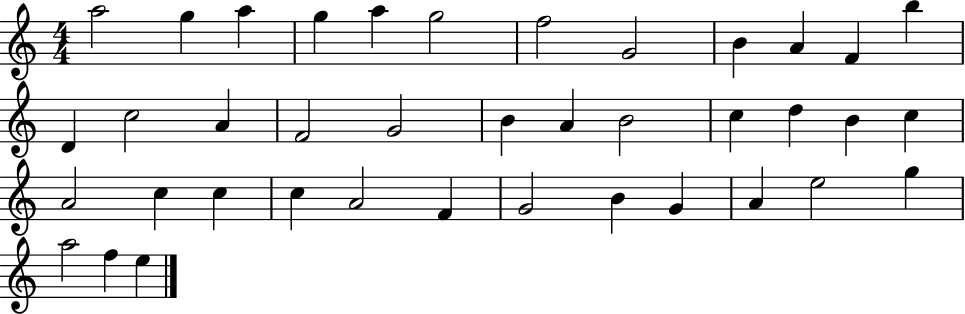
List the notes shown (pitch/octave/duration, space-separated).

A5/h G5/q A5/q G5/q A5/q G5/h F5/h G4/h B4/q A4/q F4/q B5/q D4/q C5/h A4/q F4/h G4/h B4/q A4/q B4/h C5/q D5/q B4/q C5/q A4/h C5/q C5/q C5/q A4/h F4/q G4/h B4/q G4/q A4/q E5/h G5/q A5/h F5/q E5/q